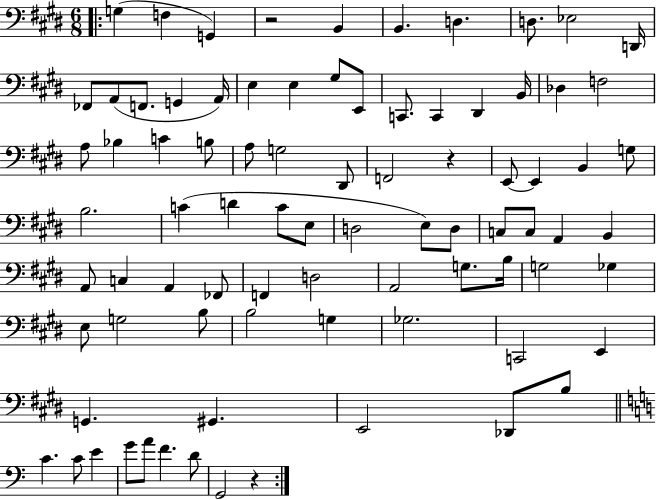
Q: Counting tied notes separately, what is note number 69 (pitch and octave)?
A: G#2